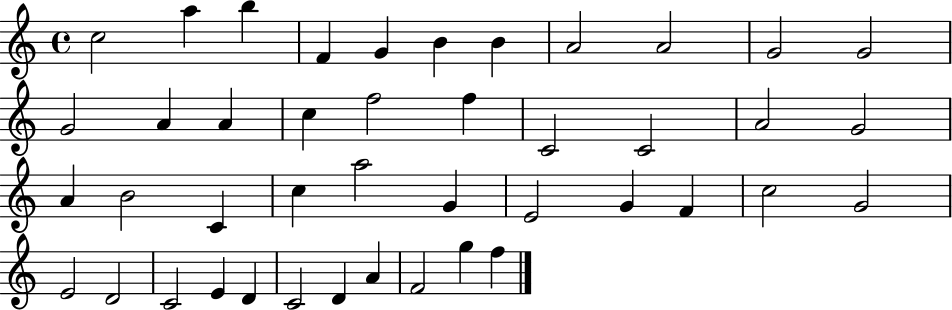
C5/h A5/q B5/q F4/q G4/q B4/q B4/q A4/h A4/h G4/h G4/h G4/h A4/q A4/q C5/q F5/h F5/q C4/h C4/h A4/h G4/h A4/q B4/h C4/q C5/q A5/h G4/q E4/h G4/q F4/q C5/h G4/h E4/h D4/h C4/h E4/q D4/q C4/h D4/q A4/q F4/h G5/q F5/q